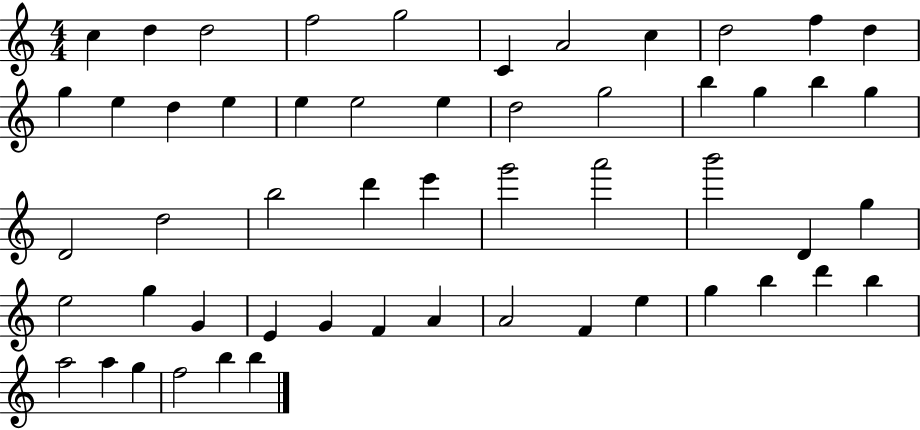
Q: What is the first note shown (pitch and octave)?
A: C5